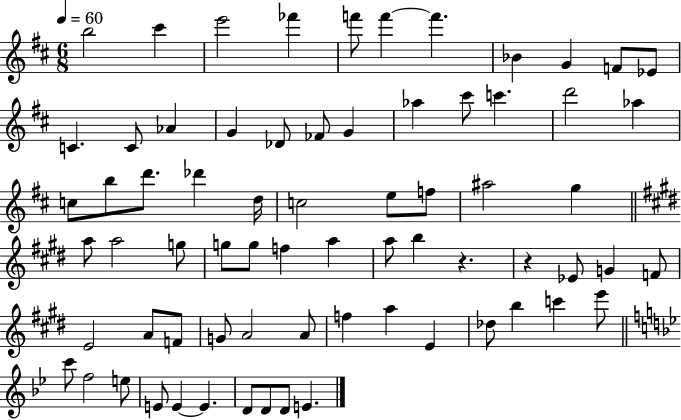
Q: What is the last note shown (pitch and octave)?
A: E4